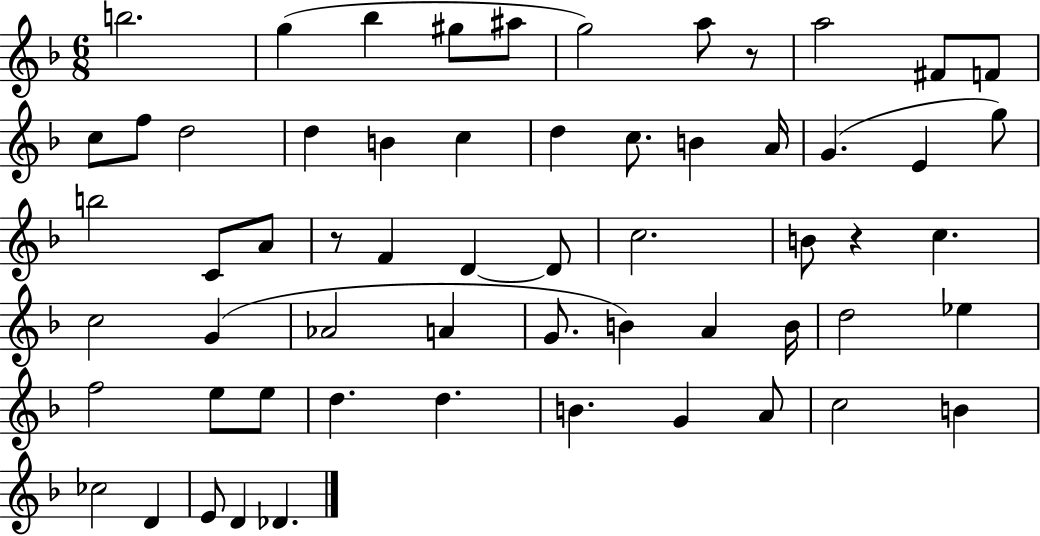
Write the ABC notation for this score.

X:1
T:
M:6/8
L:1/8
K:F
=b6 | (g2 b2 ^g ^a | g4) a z | a4 ^F =F |
c f d4 | d2 =B2 c2 | d2 c3/2 =B2 A/2 | (G3 E2 g) |
=b4 C A | z F2 D2- D | c6 | =B z2 c3 |
c4 (G2 | _A4 =A2 | G3/2 =B2) A2 =B/2 | d4 _e2 |
f4 e e | d3 d3 | =B3 G2 A | c4 =B2 |
_c4 D2 | E D2 _D3 |]